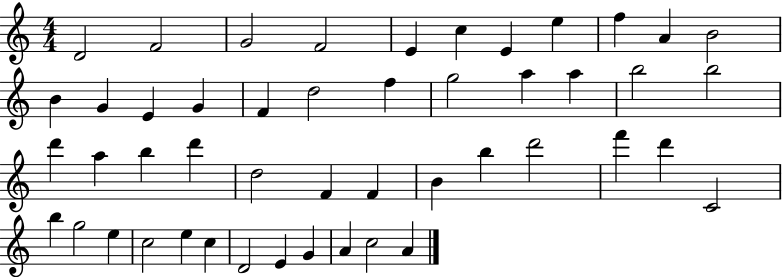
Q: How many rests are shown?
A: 0